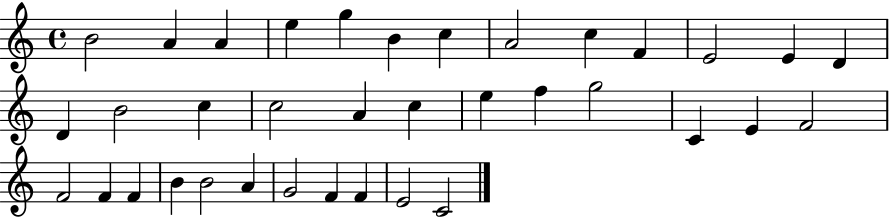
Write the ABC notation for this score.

X:1
T:
M:C
L:1/8
K:C
B4 A2 A2 | e2 g2 B2 c2 | A4 c2 F2 | E4 E2 D2 |
D2 B4 c2 | c4 A2 c2 | e2 f2 g4 | C2 E2 F4 |
F4 F2 F2 | B2 B4 A2 | G4 F2 F2 | E4 C4 |]